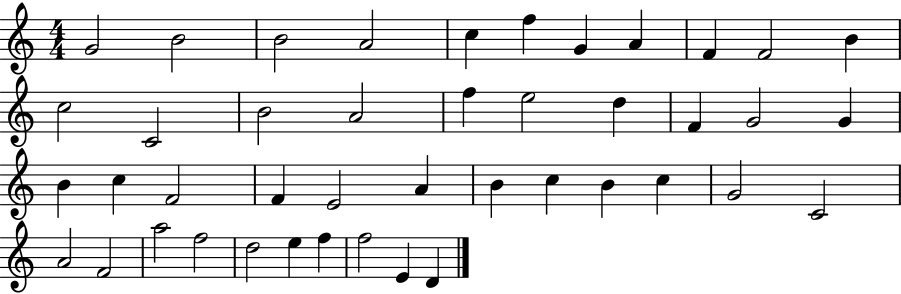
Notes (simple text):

G4/h B4/h B4/h A4/h C5/q F5/q G4/q A4/q F4/q F4/h B4/q C5/h C4/h B4/h A4/h F5/q E5/h D5/q F4/q G4/h G4/q B4/q C5/q F4/h F4/q E4/h A4/q B4/q C5/q B4/q C5/q G4/h C4/h A4/h F4/h A5/h F5/h D5/h E5/q F5/q F5/h E4/q D4/q